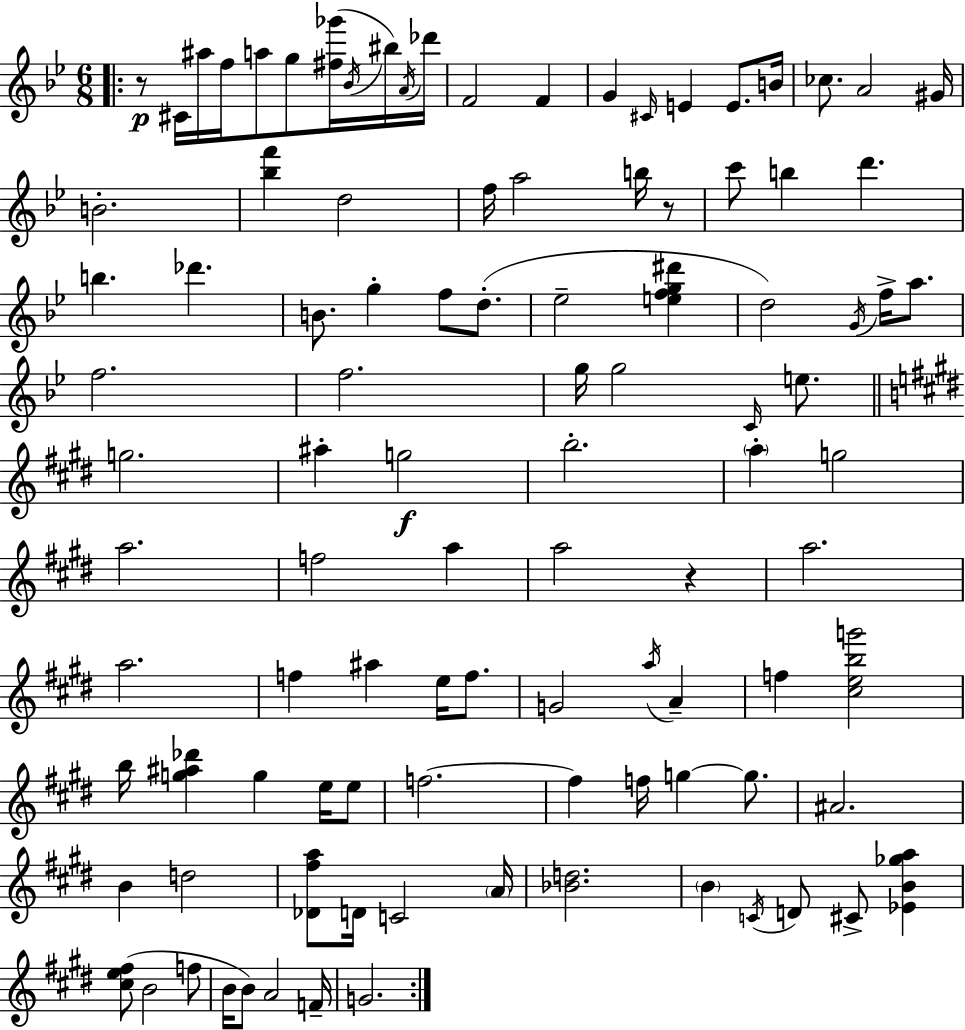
{
  \clef treble
  \numericTimeSignature
  \time 6/8
  \key bes \major
  \repeat volta 2 { \bar ".|:" r8\p cis'16 ais''16 f''16 a''8 g''8 <fis'' ges'''>16( \acciaccatura { bes'16 } bis''16) \acciaccatura { a'16 } des'''16 | f'2 f'4 | g'4 \grace { cis'16 } e'4 e'8. b'16 | ces''8. a'2 gis'16 | \break b'2.-. | <bes'' f'''>4 d''2 | f''16 a''2 b''16 r8 | c'''8 b''4 d'''4. | \break b''4. des'''4. | b'8. g''4-. f''8 d''8.-.( | ees''2-- <e'' f'' g'' dis'''>4 | d''2) \acciaccatura { g'16 } f''16-> a''8. | \break f''2. | f''2. | g''16 g''2 \grace { c'16 } e''8. | \bar "||" \break \key e \major g''2. | ais''4-. g''2\f | b''2.-. | \parenthesize a''4-. g''2 | \break a''2. | f''2 a''4 | a''2 r4 | a''2. | \break a''2. | f''4 ais''4 e''16 f''8. | g'2 \acciaccatura { a''16 } a'4-- | f''4 <cis'' e'' b'' g'''>2 | \break b''16 <g'' ais'' des'''>4 g''4 e''16 e''8 | f''2.~ | f''4 f''16 g''4~ g''8. | ais'2. | \break b'4 d''2 | <des' fis'' a''>8 d'16 c'2 \parenthesize a'16 | <bes' d''>2. | \parenthesize b'4 \acciaccatura { c'16 } d'8 cis'8-> <ees' b' ges'' a''>4 | \break <cis'' e'' fis''>8( b'2 f''8 | b'16 b'8) a'2 f'16-- | g'2. | }
}